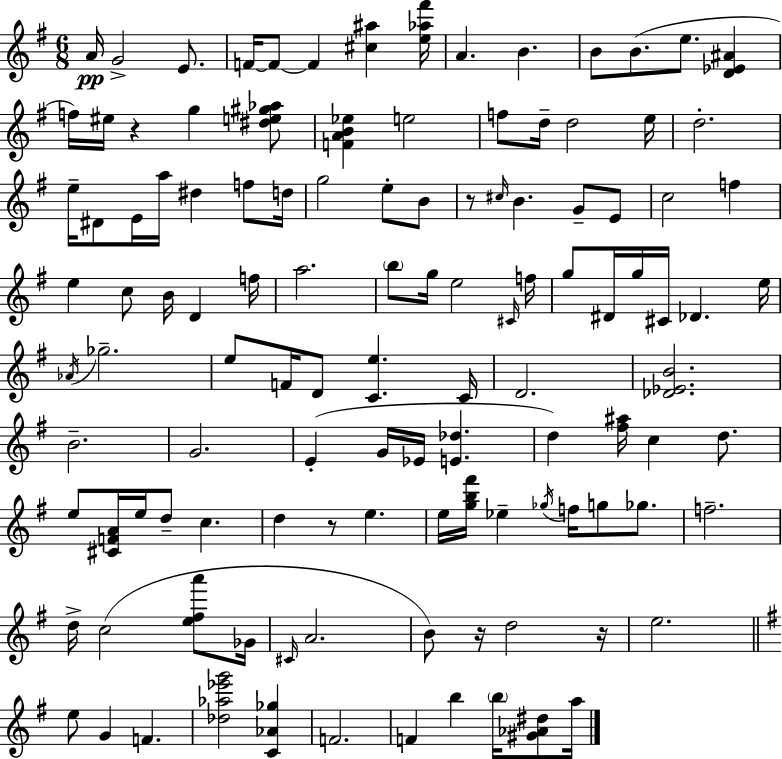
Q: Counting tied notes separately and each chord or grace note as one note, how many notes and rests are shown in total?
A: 117